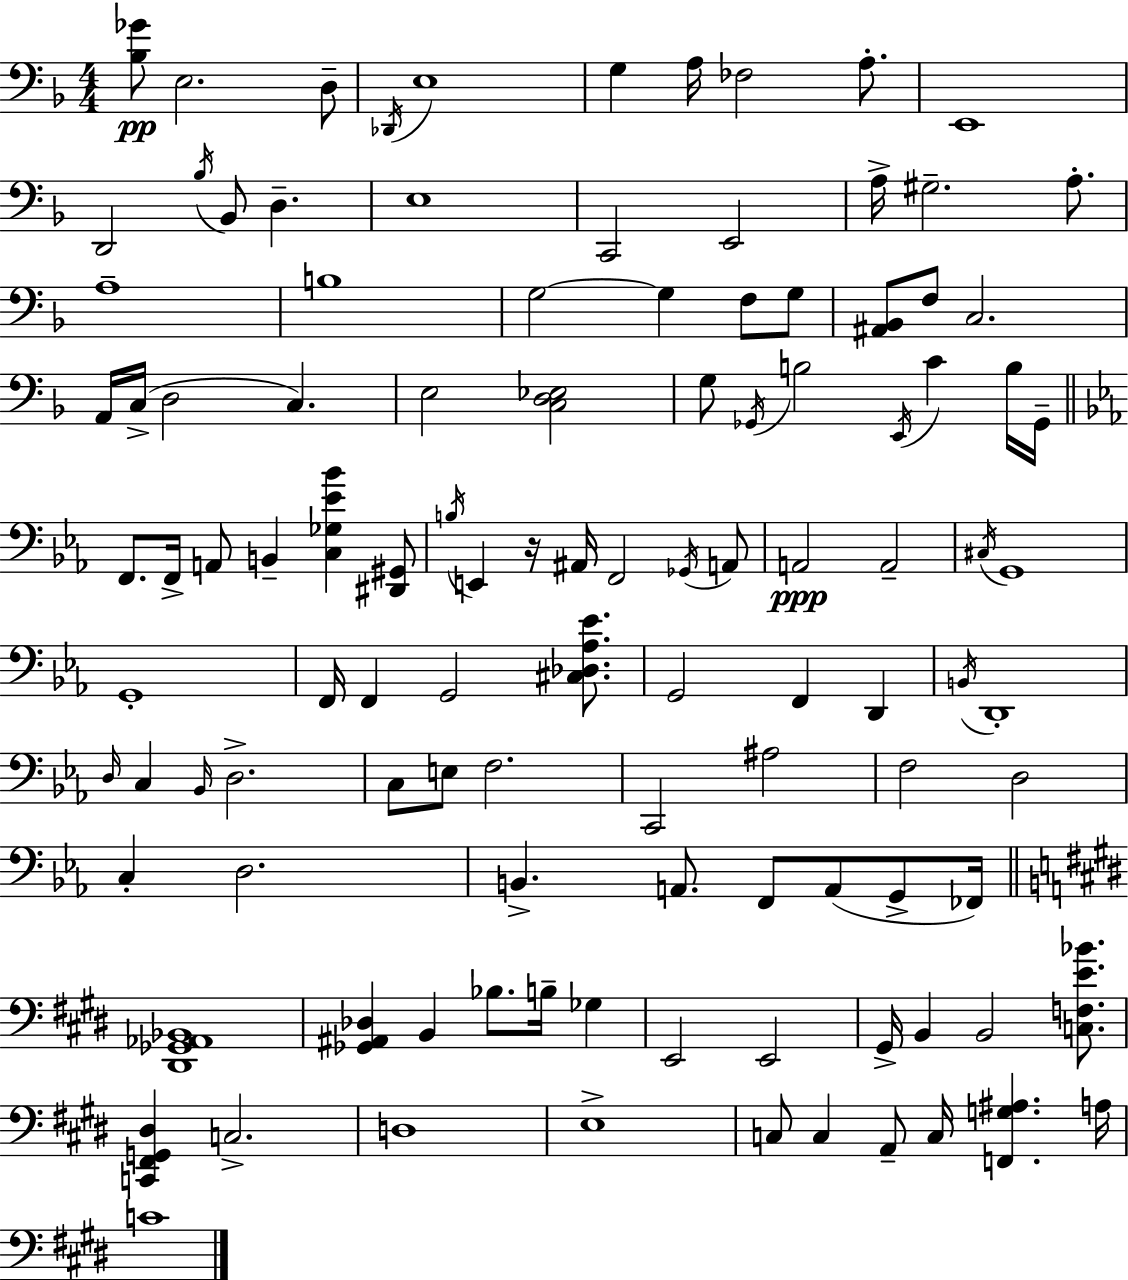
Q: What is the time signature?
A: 4/4